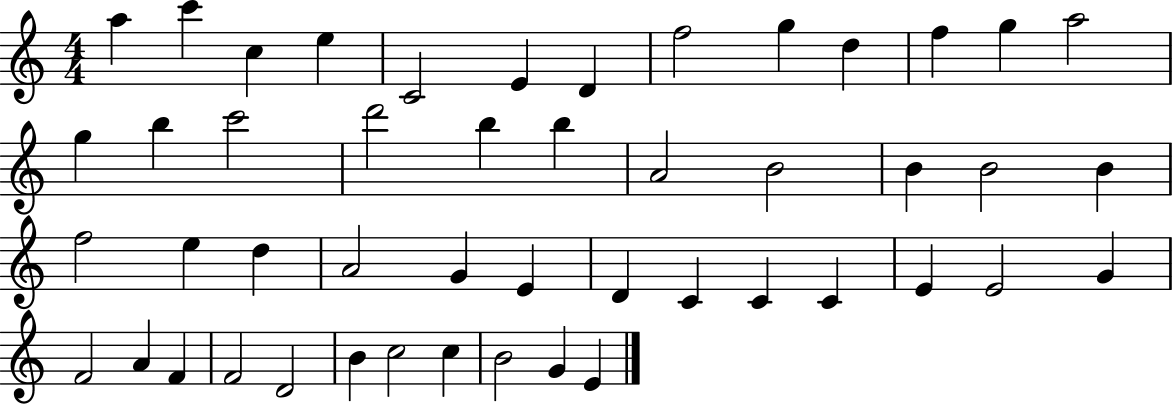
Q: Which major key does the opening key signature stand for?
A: C major